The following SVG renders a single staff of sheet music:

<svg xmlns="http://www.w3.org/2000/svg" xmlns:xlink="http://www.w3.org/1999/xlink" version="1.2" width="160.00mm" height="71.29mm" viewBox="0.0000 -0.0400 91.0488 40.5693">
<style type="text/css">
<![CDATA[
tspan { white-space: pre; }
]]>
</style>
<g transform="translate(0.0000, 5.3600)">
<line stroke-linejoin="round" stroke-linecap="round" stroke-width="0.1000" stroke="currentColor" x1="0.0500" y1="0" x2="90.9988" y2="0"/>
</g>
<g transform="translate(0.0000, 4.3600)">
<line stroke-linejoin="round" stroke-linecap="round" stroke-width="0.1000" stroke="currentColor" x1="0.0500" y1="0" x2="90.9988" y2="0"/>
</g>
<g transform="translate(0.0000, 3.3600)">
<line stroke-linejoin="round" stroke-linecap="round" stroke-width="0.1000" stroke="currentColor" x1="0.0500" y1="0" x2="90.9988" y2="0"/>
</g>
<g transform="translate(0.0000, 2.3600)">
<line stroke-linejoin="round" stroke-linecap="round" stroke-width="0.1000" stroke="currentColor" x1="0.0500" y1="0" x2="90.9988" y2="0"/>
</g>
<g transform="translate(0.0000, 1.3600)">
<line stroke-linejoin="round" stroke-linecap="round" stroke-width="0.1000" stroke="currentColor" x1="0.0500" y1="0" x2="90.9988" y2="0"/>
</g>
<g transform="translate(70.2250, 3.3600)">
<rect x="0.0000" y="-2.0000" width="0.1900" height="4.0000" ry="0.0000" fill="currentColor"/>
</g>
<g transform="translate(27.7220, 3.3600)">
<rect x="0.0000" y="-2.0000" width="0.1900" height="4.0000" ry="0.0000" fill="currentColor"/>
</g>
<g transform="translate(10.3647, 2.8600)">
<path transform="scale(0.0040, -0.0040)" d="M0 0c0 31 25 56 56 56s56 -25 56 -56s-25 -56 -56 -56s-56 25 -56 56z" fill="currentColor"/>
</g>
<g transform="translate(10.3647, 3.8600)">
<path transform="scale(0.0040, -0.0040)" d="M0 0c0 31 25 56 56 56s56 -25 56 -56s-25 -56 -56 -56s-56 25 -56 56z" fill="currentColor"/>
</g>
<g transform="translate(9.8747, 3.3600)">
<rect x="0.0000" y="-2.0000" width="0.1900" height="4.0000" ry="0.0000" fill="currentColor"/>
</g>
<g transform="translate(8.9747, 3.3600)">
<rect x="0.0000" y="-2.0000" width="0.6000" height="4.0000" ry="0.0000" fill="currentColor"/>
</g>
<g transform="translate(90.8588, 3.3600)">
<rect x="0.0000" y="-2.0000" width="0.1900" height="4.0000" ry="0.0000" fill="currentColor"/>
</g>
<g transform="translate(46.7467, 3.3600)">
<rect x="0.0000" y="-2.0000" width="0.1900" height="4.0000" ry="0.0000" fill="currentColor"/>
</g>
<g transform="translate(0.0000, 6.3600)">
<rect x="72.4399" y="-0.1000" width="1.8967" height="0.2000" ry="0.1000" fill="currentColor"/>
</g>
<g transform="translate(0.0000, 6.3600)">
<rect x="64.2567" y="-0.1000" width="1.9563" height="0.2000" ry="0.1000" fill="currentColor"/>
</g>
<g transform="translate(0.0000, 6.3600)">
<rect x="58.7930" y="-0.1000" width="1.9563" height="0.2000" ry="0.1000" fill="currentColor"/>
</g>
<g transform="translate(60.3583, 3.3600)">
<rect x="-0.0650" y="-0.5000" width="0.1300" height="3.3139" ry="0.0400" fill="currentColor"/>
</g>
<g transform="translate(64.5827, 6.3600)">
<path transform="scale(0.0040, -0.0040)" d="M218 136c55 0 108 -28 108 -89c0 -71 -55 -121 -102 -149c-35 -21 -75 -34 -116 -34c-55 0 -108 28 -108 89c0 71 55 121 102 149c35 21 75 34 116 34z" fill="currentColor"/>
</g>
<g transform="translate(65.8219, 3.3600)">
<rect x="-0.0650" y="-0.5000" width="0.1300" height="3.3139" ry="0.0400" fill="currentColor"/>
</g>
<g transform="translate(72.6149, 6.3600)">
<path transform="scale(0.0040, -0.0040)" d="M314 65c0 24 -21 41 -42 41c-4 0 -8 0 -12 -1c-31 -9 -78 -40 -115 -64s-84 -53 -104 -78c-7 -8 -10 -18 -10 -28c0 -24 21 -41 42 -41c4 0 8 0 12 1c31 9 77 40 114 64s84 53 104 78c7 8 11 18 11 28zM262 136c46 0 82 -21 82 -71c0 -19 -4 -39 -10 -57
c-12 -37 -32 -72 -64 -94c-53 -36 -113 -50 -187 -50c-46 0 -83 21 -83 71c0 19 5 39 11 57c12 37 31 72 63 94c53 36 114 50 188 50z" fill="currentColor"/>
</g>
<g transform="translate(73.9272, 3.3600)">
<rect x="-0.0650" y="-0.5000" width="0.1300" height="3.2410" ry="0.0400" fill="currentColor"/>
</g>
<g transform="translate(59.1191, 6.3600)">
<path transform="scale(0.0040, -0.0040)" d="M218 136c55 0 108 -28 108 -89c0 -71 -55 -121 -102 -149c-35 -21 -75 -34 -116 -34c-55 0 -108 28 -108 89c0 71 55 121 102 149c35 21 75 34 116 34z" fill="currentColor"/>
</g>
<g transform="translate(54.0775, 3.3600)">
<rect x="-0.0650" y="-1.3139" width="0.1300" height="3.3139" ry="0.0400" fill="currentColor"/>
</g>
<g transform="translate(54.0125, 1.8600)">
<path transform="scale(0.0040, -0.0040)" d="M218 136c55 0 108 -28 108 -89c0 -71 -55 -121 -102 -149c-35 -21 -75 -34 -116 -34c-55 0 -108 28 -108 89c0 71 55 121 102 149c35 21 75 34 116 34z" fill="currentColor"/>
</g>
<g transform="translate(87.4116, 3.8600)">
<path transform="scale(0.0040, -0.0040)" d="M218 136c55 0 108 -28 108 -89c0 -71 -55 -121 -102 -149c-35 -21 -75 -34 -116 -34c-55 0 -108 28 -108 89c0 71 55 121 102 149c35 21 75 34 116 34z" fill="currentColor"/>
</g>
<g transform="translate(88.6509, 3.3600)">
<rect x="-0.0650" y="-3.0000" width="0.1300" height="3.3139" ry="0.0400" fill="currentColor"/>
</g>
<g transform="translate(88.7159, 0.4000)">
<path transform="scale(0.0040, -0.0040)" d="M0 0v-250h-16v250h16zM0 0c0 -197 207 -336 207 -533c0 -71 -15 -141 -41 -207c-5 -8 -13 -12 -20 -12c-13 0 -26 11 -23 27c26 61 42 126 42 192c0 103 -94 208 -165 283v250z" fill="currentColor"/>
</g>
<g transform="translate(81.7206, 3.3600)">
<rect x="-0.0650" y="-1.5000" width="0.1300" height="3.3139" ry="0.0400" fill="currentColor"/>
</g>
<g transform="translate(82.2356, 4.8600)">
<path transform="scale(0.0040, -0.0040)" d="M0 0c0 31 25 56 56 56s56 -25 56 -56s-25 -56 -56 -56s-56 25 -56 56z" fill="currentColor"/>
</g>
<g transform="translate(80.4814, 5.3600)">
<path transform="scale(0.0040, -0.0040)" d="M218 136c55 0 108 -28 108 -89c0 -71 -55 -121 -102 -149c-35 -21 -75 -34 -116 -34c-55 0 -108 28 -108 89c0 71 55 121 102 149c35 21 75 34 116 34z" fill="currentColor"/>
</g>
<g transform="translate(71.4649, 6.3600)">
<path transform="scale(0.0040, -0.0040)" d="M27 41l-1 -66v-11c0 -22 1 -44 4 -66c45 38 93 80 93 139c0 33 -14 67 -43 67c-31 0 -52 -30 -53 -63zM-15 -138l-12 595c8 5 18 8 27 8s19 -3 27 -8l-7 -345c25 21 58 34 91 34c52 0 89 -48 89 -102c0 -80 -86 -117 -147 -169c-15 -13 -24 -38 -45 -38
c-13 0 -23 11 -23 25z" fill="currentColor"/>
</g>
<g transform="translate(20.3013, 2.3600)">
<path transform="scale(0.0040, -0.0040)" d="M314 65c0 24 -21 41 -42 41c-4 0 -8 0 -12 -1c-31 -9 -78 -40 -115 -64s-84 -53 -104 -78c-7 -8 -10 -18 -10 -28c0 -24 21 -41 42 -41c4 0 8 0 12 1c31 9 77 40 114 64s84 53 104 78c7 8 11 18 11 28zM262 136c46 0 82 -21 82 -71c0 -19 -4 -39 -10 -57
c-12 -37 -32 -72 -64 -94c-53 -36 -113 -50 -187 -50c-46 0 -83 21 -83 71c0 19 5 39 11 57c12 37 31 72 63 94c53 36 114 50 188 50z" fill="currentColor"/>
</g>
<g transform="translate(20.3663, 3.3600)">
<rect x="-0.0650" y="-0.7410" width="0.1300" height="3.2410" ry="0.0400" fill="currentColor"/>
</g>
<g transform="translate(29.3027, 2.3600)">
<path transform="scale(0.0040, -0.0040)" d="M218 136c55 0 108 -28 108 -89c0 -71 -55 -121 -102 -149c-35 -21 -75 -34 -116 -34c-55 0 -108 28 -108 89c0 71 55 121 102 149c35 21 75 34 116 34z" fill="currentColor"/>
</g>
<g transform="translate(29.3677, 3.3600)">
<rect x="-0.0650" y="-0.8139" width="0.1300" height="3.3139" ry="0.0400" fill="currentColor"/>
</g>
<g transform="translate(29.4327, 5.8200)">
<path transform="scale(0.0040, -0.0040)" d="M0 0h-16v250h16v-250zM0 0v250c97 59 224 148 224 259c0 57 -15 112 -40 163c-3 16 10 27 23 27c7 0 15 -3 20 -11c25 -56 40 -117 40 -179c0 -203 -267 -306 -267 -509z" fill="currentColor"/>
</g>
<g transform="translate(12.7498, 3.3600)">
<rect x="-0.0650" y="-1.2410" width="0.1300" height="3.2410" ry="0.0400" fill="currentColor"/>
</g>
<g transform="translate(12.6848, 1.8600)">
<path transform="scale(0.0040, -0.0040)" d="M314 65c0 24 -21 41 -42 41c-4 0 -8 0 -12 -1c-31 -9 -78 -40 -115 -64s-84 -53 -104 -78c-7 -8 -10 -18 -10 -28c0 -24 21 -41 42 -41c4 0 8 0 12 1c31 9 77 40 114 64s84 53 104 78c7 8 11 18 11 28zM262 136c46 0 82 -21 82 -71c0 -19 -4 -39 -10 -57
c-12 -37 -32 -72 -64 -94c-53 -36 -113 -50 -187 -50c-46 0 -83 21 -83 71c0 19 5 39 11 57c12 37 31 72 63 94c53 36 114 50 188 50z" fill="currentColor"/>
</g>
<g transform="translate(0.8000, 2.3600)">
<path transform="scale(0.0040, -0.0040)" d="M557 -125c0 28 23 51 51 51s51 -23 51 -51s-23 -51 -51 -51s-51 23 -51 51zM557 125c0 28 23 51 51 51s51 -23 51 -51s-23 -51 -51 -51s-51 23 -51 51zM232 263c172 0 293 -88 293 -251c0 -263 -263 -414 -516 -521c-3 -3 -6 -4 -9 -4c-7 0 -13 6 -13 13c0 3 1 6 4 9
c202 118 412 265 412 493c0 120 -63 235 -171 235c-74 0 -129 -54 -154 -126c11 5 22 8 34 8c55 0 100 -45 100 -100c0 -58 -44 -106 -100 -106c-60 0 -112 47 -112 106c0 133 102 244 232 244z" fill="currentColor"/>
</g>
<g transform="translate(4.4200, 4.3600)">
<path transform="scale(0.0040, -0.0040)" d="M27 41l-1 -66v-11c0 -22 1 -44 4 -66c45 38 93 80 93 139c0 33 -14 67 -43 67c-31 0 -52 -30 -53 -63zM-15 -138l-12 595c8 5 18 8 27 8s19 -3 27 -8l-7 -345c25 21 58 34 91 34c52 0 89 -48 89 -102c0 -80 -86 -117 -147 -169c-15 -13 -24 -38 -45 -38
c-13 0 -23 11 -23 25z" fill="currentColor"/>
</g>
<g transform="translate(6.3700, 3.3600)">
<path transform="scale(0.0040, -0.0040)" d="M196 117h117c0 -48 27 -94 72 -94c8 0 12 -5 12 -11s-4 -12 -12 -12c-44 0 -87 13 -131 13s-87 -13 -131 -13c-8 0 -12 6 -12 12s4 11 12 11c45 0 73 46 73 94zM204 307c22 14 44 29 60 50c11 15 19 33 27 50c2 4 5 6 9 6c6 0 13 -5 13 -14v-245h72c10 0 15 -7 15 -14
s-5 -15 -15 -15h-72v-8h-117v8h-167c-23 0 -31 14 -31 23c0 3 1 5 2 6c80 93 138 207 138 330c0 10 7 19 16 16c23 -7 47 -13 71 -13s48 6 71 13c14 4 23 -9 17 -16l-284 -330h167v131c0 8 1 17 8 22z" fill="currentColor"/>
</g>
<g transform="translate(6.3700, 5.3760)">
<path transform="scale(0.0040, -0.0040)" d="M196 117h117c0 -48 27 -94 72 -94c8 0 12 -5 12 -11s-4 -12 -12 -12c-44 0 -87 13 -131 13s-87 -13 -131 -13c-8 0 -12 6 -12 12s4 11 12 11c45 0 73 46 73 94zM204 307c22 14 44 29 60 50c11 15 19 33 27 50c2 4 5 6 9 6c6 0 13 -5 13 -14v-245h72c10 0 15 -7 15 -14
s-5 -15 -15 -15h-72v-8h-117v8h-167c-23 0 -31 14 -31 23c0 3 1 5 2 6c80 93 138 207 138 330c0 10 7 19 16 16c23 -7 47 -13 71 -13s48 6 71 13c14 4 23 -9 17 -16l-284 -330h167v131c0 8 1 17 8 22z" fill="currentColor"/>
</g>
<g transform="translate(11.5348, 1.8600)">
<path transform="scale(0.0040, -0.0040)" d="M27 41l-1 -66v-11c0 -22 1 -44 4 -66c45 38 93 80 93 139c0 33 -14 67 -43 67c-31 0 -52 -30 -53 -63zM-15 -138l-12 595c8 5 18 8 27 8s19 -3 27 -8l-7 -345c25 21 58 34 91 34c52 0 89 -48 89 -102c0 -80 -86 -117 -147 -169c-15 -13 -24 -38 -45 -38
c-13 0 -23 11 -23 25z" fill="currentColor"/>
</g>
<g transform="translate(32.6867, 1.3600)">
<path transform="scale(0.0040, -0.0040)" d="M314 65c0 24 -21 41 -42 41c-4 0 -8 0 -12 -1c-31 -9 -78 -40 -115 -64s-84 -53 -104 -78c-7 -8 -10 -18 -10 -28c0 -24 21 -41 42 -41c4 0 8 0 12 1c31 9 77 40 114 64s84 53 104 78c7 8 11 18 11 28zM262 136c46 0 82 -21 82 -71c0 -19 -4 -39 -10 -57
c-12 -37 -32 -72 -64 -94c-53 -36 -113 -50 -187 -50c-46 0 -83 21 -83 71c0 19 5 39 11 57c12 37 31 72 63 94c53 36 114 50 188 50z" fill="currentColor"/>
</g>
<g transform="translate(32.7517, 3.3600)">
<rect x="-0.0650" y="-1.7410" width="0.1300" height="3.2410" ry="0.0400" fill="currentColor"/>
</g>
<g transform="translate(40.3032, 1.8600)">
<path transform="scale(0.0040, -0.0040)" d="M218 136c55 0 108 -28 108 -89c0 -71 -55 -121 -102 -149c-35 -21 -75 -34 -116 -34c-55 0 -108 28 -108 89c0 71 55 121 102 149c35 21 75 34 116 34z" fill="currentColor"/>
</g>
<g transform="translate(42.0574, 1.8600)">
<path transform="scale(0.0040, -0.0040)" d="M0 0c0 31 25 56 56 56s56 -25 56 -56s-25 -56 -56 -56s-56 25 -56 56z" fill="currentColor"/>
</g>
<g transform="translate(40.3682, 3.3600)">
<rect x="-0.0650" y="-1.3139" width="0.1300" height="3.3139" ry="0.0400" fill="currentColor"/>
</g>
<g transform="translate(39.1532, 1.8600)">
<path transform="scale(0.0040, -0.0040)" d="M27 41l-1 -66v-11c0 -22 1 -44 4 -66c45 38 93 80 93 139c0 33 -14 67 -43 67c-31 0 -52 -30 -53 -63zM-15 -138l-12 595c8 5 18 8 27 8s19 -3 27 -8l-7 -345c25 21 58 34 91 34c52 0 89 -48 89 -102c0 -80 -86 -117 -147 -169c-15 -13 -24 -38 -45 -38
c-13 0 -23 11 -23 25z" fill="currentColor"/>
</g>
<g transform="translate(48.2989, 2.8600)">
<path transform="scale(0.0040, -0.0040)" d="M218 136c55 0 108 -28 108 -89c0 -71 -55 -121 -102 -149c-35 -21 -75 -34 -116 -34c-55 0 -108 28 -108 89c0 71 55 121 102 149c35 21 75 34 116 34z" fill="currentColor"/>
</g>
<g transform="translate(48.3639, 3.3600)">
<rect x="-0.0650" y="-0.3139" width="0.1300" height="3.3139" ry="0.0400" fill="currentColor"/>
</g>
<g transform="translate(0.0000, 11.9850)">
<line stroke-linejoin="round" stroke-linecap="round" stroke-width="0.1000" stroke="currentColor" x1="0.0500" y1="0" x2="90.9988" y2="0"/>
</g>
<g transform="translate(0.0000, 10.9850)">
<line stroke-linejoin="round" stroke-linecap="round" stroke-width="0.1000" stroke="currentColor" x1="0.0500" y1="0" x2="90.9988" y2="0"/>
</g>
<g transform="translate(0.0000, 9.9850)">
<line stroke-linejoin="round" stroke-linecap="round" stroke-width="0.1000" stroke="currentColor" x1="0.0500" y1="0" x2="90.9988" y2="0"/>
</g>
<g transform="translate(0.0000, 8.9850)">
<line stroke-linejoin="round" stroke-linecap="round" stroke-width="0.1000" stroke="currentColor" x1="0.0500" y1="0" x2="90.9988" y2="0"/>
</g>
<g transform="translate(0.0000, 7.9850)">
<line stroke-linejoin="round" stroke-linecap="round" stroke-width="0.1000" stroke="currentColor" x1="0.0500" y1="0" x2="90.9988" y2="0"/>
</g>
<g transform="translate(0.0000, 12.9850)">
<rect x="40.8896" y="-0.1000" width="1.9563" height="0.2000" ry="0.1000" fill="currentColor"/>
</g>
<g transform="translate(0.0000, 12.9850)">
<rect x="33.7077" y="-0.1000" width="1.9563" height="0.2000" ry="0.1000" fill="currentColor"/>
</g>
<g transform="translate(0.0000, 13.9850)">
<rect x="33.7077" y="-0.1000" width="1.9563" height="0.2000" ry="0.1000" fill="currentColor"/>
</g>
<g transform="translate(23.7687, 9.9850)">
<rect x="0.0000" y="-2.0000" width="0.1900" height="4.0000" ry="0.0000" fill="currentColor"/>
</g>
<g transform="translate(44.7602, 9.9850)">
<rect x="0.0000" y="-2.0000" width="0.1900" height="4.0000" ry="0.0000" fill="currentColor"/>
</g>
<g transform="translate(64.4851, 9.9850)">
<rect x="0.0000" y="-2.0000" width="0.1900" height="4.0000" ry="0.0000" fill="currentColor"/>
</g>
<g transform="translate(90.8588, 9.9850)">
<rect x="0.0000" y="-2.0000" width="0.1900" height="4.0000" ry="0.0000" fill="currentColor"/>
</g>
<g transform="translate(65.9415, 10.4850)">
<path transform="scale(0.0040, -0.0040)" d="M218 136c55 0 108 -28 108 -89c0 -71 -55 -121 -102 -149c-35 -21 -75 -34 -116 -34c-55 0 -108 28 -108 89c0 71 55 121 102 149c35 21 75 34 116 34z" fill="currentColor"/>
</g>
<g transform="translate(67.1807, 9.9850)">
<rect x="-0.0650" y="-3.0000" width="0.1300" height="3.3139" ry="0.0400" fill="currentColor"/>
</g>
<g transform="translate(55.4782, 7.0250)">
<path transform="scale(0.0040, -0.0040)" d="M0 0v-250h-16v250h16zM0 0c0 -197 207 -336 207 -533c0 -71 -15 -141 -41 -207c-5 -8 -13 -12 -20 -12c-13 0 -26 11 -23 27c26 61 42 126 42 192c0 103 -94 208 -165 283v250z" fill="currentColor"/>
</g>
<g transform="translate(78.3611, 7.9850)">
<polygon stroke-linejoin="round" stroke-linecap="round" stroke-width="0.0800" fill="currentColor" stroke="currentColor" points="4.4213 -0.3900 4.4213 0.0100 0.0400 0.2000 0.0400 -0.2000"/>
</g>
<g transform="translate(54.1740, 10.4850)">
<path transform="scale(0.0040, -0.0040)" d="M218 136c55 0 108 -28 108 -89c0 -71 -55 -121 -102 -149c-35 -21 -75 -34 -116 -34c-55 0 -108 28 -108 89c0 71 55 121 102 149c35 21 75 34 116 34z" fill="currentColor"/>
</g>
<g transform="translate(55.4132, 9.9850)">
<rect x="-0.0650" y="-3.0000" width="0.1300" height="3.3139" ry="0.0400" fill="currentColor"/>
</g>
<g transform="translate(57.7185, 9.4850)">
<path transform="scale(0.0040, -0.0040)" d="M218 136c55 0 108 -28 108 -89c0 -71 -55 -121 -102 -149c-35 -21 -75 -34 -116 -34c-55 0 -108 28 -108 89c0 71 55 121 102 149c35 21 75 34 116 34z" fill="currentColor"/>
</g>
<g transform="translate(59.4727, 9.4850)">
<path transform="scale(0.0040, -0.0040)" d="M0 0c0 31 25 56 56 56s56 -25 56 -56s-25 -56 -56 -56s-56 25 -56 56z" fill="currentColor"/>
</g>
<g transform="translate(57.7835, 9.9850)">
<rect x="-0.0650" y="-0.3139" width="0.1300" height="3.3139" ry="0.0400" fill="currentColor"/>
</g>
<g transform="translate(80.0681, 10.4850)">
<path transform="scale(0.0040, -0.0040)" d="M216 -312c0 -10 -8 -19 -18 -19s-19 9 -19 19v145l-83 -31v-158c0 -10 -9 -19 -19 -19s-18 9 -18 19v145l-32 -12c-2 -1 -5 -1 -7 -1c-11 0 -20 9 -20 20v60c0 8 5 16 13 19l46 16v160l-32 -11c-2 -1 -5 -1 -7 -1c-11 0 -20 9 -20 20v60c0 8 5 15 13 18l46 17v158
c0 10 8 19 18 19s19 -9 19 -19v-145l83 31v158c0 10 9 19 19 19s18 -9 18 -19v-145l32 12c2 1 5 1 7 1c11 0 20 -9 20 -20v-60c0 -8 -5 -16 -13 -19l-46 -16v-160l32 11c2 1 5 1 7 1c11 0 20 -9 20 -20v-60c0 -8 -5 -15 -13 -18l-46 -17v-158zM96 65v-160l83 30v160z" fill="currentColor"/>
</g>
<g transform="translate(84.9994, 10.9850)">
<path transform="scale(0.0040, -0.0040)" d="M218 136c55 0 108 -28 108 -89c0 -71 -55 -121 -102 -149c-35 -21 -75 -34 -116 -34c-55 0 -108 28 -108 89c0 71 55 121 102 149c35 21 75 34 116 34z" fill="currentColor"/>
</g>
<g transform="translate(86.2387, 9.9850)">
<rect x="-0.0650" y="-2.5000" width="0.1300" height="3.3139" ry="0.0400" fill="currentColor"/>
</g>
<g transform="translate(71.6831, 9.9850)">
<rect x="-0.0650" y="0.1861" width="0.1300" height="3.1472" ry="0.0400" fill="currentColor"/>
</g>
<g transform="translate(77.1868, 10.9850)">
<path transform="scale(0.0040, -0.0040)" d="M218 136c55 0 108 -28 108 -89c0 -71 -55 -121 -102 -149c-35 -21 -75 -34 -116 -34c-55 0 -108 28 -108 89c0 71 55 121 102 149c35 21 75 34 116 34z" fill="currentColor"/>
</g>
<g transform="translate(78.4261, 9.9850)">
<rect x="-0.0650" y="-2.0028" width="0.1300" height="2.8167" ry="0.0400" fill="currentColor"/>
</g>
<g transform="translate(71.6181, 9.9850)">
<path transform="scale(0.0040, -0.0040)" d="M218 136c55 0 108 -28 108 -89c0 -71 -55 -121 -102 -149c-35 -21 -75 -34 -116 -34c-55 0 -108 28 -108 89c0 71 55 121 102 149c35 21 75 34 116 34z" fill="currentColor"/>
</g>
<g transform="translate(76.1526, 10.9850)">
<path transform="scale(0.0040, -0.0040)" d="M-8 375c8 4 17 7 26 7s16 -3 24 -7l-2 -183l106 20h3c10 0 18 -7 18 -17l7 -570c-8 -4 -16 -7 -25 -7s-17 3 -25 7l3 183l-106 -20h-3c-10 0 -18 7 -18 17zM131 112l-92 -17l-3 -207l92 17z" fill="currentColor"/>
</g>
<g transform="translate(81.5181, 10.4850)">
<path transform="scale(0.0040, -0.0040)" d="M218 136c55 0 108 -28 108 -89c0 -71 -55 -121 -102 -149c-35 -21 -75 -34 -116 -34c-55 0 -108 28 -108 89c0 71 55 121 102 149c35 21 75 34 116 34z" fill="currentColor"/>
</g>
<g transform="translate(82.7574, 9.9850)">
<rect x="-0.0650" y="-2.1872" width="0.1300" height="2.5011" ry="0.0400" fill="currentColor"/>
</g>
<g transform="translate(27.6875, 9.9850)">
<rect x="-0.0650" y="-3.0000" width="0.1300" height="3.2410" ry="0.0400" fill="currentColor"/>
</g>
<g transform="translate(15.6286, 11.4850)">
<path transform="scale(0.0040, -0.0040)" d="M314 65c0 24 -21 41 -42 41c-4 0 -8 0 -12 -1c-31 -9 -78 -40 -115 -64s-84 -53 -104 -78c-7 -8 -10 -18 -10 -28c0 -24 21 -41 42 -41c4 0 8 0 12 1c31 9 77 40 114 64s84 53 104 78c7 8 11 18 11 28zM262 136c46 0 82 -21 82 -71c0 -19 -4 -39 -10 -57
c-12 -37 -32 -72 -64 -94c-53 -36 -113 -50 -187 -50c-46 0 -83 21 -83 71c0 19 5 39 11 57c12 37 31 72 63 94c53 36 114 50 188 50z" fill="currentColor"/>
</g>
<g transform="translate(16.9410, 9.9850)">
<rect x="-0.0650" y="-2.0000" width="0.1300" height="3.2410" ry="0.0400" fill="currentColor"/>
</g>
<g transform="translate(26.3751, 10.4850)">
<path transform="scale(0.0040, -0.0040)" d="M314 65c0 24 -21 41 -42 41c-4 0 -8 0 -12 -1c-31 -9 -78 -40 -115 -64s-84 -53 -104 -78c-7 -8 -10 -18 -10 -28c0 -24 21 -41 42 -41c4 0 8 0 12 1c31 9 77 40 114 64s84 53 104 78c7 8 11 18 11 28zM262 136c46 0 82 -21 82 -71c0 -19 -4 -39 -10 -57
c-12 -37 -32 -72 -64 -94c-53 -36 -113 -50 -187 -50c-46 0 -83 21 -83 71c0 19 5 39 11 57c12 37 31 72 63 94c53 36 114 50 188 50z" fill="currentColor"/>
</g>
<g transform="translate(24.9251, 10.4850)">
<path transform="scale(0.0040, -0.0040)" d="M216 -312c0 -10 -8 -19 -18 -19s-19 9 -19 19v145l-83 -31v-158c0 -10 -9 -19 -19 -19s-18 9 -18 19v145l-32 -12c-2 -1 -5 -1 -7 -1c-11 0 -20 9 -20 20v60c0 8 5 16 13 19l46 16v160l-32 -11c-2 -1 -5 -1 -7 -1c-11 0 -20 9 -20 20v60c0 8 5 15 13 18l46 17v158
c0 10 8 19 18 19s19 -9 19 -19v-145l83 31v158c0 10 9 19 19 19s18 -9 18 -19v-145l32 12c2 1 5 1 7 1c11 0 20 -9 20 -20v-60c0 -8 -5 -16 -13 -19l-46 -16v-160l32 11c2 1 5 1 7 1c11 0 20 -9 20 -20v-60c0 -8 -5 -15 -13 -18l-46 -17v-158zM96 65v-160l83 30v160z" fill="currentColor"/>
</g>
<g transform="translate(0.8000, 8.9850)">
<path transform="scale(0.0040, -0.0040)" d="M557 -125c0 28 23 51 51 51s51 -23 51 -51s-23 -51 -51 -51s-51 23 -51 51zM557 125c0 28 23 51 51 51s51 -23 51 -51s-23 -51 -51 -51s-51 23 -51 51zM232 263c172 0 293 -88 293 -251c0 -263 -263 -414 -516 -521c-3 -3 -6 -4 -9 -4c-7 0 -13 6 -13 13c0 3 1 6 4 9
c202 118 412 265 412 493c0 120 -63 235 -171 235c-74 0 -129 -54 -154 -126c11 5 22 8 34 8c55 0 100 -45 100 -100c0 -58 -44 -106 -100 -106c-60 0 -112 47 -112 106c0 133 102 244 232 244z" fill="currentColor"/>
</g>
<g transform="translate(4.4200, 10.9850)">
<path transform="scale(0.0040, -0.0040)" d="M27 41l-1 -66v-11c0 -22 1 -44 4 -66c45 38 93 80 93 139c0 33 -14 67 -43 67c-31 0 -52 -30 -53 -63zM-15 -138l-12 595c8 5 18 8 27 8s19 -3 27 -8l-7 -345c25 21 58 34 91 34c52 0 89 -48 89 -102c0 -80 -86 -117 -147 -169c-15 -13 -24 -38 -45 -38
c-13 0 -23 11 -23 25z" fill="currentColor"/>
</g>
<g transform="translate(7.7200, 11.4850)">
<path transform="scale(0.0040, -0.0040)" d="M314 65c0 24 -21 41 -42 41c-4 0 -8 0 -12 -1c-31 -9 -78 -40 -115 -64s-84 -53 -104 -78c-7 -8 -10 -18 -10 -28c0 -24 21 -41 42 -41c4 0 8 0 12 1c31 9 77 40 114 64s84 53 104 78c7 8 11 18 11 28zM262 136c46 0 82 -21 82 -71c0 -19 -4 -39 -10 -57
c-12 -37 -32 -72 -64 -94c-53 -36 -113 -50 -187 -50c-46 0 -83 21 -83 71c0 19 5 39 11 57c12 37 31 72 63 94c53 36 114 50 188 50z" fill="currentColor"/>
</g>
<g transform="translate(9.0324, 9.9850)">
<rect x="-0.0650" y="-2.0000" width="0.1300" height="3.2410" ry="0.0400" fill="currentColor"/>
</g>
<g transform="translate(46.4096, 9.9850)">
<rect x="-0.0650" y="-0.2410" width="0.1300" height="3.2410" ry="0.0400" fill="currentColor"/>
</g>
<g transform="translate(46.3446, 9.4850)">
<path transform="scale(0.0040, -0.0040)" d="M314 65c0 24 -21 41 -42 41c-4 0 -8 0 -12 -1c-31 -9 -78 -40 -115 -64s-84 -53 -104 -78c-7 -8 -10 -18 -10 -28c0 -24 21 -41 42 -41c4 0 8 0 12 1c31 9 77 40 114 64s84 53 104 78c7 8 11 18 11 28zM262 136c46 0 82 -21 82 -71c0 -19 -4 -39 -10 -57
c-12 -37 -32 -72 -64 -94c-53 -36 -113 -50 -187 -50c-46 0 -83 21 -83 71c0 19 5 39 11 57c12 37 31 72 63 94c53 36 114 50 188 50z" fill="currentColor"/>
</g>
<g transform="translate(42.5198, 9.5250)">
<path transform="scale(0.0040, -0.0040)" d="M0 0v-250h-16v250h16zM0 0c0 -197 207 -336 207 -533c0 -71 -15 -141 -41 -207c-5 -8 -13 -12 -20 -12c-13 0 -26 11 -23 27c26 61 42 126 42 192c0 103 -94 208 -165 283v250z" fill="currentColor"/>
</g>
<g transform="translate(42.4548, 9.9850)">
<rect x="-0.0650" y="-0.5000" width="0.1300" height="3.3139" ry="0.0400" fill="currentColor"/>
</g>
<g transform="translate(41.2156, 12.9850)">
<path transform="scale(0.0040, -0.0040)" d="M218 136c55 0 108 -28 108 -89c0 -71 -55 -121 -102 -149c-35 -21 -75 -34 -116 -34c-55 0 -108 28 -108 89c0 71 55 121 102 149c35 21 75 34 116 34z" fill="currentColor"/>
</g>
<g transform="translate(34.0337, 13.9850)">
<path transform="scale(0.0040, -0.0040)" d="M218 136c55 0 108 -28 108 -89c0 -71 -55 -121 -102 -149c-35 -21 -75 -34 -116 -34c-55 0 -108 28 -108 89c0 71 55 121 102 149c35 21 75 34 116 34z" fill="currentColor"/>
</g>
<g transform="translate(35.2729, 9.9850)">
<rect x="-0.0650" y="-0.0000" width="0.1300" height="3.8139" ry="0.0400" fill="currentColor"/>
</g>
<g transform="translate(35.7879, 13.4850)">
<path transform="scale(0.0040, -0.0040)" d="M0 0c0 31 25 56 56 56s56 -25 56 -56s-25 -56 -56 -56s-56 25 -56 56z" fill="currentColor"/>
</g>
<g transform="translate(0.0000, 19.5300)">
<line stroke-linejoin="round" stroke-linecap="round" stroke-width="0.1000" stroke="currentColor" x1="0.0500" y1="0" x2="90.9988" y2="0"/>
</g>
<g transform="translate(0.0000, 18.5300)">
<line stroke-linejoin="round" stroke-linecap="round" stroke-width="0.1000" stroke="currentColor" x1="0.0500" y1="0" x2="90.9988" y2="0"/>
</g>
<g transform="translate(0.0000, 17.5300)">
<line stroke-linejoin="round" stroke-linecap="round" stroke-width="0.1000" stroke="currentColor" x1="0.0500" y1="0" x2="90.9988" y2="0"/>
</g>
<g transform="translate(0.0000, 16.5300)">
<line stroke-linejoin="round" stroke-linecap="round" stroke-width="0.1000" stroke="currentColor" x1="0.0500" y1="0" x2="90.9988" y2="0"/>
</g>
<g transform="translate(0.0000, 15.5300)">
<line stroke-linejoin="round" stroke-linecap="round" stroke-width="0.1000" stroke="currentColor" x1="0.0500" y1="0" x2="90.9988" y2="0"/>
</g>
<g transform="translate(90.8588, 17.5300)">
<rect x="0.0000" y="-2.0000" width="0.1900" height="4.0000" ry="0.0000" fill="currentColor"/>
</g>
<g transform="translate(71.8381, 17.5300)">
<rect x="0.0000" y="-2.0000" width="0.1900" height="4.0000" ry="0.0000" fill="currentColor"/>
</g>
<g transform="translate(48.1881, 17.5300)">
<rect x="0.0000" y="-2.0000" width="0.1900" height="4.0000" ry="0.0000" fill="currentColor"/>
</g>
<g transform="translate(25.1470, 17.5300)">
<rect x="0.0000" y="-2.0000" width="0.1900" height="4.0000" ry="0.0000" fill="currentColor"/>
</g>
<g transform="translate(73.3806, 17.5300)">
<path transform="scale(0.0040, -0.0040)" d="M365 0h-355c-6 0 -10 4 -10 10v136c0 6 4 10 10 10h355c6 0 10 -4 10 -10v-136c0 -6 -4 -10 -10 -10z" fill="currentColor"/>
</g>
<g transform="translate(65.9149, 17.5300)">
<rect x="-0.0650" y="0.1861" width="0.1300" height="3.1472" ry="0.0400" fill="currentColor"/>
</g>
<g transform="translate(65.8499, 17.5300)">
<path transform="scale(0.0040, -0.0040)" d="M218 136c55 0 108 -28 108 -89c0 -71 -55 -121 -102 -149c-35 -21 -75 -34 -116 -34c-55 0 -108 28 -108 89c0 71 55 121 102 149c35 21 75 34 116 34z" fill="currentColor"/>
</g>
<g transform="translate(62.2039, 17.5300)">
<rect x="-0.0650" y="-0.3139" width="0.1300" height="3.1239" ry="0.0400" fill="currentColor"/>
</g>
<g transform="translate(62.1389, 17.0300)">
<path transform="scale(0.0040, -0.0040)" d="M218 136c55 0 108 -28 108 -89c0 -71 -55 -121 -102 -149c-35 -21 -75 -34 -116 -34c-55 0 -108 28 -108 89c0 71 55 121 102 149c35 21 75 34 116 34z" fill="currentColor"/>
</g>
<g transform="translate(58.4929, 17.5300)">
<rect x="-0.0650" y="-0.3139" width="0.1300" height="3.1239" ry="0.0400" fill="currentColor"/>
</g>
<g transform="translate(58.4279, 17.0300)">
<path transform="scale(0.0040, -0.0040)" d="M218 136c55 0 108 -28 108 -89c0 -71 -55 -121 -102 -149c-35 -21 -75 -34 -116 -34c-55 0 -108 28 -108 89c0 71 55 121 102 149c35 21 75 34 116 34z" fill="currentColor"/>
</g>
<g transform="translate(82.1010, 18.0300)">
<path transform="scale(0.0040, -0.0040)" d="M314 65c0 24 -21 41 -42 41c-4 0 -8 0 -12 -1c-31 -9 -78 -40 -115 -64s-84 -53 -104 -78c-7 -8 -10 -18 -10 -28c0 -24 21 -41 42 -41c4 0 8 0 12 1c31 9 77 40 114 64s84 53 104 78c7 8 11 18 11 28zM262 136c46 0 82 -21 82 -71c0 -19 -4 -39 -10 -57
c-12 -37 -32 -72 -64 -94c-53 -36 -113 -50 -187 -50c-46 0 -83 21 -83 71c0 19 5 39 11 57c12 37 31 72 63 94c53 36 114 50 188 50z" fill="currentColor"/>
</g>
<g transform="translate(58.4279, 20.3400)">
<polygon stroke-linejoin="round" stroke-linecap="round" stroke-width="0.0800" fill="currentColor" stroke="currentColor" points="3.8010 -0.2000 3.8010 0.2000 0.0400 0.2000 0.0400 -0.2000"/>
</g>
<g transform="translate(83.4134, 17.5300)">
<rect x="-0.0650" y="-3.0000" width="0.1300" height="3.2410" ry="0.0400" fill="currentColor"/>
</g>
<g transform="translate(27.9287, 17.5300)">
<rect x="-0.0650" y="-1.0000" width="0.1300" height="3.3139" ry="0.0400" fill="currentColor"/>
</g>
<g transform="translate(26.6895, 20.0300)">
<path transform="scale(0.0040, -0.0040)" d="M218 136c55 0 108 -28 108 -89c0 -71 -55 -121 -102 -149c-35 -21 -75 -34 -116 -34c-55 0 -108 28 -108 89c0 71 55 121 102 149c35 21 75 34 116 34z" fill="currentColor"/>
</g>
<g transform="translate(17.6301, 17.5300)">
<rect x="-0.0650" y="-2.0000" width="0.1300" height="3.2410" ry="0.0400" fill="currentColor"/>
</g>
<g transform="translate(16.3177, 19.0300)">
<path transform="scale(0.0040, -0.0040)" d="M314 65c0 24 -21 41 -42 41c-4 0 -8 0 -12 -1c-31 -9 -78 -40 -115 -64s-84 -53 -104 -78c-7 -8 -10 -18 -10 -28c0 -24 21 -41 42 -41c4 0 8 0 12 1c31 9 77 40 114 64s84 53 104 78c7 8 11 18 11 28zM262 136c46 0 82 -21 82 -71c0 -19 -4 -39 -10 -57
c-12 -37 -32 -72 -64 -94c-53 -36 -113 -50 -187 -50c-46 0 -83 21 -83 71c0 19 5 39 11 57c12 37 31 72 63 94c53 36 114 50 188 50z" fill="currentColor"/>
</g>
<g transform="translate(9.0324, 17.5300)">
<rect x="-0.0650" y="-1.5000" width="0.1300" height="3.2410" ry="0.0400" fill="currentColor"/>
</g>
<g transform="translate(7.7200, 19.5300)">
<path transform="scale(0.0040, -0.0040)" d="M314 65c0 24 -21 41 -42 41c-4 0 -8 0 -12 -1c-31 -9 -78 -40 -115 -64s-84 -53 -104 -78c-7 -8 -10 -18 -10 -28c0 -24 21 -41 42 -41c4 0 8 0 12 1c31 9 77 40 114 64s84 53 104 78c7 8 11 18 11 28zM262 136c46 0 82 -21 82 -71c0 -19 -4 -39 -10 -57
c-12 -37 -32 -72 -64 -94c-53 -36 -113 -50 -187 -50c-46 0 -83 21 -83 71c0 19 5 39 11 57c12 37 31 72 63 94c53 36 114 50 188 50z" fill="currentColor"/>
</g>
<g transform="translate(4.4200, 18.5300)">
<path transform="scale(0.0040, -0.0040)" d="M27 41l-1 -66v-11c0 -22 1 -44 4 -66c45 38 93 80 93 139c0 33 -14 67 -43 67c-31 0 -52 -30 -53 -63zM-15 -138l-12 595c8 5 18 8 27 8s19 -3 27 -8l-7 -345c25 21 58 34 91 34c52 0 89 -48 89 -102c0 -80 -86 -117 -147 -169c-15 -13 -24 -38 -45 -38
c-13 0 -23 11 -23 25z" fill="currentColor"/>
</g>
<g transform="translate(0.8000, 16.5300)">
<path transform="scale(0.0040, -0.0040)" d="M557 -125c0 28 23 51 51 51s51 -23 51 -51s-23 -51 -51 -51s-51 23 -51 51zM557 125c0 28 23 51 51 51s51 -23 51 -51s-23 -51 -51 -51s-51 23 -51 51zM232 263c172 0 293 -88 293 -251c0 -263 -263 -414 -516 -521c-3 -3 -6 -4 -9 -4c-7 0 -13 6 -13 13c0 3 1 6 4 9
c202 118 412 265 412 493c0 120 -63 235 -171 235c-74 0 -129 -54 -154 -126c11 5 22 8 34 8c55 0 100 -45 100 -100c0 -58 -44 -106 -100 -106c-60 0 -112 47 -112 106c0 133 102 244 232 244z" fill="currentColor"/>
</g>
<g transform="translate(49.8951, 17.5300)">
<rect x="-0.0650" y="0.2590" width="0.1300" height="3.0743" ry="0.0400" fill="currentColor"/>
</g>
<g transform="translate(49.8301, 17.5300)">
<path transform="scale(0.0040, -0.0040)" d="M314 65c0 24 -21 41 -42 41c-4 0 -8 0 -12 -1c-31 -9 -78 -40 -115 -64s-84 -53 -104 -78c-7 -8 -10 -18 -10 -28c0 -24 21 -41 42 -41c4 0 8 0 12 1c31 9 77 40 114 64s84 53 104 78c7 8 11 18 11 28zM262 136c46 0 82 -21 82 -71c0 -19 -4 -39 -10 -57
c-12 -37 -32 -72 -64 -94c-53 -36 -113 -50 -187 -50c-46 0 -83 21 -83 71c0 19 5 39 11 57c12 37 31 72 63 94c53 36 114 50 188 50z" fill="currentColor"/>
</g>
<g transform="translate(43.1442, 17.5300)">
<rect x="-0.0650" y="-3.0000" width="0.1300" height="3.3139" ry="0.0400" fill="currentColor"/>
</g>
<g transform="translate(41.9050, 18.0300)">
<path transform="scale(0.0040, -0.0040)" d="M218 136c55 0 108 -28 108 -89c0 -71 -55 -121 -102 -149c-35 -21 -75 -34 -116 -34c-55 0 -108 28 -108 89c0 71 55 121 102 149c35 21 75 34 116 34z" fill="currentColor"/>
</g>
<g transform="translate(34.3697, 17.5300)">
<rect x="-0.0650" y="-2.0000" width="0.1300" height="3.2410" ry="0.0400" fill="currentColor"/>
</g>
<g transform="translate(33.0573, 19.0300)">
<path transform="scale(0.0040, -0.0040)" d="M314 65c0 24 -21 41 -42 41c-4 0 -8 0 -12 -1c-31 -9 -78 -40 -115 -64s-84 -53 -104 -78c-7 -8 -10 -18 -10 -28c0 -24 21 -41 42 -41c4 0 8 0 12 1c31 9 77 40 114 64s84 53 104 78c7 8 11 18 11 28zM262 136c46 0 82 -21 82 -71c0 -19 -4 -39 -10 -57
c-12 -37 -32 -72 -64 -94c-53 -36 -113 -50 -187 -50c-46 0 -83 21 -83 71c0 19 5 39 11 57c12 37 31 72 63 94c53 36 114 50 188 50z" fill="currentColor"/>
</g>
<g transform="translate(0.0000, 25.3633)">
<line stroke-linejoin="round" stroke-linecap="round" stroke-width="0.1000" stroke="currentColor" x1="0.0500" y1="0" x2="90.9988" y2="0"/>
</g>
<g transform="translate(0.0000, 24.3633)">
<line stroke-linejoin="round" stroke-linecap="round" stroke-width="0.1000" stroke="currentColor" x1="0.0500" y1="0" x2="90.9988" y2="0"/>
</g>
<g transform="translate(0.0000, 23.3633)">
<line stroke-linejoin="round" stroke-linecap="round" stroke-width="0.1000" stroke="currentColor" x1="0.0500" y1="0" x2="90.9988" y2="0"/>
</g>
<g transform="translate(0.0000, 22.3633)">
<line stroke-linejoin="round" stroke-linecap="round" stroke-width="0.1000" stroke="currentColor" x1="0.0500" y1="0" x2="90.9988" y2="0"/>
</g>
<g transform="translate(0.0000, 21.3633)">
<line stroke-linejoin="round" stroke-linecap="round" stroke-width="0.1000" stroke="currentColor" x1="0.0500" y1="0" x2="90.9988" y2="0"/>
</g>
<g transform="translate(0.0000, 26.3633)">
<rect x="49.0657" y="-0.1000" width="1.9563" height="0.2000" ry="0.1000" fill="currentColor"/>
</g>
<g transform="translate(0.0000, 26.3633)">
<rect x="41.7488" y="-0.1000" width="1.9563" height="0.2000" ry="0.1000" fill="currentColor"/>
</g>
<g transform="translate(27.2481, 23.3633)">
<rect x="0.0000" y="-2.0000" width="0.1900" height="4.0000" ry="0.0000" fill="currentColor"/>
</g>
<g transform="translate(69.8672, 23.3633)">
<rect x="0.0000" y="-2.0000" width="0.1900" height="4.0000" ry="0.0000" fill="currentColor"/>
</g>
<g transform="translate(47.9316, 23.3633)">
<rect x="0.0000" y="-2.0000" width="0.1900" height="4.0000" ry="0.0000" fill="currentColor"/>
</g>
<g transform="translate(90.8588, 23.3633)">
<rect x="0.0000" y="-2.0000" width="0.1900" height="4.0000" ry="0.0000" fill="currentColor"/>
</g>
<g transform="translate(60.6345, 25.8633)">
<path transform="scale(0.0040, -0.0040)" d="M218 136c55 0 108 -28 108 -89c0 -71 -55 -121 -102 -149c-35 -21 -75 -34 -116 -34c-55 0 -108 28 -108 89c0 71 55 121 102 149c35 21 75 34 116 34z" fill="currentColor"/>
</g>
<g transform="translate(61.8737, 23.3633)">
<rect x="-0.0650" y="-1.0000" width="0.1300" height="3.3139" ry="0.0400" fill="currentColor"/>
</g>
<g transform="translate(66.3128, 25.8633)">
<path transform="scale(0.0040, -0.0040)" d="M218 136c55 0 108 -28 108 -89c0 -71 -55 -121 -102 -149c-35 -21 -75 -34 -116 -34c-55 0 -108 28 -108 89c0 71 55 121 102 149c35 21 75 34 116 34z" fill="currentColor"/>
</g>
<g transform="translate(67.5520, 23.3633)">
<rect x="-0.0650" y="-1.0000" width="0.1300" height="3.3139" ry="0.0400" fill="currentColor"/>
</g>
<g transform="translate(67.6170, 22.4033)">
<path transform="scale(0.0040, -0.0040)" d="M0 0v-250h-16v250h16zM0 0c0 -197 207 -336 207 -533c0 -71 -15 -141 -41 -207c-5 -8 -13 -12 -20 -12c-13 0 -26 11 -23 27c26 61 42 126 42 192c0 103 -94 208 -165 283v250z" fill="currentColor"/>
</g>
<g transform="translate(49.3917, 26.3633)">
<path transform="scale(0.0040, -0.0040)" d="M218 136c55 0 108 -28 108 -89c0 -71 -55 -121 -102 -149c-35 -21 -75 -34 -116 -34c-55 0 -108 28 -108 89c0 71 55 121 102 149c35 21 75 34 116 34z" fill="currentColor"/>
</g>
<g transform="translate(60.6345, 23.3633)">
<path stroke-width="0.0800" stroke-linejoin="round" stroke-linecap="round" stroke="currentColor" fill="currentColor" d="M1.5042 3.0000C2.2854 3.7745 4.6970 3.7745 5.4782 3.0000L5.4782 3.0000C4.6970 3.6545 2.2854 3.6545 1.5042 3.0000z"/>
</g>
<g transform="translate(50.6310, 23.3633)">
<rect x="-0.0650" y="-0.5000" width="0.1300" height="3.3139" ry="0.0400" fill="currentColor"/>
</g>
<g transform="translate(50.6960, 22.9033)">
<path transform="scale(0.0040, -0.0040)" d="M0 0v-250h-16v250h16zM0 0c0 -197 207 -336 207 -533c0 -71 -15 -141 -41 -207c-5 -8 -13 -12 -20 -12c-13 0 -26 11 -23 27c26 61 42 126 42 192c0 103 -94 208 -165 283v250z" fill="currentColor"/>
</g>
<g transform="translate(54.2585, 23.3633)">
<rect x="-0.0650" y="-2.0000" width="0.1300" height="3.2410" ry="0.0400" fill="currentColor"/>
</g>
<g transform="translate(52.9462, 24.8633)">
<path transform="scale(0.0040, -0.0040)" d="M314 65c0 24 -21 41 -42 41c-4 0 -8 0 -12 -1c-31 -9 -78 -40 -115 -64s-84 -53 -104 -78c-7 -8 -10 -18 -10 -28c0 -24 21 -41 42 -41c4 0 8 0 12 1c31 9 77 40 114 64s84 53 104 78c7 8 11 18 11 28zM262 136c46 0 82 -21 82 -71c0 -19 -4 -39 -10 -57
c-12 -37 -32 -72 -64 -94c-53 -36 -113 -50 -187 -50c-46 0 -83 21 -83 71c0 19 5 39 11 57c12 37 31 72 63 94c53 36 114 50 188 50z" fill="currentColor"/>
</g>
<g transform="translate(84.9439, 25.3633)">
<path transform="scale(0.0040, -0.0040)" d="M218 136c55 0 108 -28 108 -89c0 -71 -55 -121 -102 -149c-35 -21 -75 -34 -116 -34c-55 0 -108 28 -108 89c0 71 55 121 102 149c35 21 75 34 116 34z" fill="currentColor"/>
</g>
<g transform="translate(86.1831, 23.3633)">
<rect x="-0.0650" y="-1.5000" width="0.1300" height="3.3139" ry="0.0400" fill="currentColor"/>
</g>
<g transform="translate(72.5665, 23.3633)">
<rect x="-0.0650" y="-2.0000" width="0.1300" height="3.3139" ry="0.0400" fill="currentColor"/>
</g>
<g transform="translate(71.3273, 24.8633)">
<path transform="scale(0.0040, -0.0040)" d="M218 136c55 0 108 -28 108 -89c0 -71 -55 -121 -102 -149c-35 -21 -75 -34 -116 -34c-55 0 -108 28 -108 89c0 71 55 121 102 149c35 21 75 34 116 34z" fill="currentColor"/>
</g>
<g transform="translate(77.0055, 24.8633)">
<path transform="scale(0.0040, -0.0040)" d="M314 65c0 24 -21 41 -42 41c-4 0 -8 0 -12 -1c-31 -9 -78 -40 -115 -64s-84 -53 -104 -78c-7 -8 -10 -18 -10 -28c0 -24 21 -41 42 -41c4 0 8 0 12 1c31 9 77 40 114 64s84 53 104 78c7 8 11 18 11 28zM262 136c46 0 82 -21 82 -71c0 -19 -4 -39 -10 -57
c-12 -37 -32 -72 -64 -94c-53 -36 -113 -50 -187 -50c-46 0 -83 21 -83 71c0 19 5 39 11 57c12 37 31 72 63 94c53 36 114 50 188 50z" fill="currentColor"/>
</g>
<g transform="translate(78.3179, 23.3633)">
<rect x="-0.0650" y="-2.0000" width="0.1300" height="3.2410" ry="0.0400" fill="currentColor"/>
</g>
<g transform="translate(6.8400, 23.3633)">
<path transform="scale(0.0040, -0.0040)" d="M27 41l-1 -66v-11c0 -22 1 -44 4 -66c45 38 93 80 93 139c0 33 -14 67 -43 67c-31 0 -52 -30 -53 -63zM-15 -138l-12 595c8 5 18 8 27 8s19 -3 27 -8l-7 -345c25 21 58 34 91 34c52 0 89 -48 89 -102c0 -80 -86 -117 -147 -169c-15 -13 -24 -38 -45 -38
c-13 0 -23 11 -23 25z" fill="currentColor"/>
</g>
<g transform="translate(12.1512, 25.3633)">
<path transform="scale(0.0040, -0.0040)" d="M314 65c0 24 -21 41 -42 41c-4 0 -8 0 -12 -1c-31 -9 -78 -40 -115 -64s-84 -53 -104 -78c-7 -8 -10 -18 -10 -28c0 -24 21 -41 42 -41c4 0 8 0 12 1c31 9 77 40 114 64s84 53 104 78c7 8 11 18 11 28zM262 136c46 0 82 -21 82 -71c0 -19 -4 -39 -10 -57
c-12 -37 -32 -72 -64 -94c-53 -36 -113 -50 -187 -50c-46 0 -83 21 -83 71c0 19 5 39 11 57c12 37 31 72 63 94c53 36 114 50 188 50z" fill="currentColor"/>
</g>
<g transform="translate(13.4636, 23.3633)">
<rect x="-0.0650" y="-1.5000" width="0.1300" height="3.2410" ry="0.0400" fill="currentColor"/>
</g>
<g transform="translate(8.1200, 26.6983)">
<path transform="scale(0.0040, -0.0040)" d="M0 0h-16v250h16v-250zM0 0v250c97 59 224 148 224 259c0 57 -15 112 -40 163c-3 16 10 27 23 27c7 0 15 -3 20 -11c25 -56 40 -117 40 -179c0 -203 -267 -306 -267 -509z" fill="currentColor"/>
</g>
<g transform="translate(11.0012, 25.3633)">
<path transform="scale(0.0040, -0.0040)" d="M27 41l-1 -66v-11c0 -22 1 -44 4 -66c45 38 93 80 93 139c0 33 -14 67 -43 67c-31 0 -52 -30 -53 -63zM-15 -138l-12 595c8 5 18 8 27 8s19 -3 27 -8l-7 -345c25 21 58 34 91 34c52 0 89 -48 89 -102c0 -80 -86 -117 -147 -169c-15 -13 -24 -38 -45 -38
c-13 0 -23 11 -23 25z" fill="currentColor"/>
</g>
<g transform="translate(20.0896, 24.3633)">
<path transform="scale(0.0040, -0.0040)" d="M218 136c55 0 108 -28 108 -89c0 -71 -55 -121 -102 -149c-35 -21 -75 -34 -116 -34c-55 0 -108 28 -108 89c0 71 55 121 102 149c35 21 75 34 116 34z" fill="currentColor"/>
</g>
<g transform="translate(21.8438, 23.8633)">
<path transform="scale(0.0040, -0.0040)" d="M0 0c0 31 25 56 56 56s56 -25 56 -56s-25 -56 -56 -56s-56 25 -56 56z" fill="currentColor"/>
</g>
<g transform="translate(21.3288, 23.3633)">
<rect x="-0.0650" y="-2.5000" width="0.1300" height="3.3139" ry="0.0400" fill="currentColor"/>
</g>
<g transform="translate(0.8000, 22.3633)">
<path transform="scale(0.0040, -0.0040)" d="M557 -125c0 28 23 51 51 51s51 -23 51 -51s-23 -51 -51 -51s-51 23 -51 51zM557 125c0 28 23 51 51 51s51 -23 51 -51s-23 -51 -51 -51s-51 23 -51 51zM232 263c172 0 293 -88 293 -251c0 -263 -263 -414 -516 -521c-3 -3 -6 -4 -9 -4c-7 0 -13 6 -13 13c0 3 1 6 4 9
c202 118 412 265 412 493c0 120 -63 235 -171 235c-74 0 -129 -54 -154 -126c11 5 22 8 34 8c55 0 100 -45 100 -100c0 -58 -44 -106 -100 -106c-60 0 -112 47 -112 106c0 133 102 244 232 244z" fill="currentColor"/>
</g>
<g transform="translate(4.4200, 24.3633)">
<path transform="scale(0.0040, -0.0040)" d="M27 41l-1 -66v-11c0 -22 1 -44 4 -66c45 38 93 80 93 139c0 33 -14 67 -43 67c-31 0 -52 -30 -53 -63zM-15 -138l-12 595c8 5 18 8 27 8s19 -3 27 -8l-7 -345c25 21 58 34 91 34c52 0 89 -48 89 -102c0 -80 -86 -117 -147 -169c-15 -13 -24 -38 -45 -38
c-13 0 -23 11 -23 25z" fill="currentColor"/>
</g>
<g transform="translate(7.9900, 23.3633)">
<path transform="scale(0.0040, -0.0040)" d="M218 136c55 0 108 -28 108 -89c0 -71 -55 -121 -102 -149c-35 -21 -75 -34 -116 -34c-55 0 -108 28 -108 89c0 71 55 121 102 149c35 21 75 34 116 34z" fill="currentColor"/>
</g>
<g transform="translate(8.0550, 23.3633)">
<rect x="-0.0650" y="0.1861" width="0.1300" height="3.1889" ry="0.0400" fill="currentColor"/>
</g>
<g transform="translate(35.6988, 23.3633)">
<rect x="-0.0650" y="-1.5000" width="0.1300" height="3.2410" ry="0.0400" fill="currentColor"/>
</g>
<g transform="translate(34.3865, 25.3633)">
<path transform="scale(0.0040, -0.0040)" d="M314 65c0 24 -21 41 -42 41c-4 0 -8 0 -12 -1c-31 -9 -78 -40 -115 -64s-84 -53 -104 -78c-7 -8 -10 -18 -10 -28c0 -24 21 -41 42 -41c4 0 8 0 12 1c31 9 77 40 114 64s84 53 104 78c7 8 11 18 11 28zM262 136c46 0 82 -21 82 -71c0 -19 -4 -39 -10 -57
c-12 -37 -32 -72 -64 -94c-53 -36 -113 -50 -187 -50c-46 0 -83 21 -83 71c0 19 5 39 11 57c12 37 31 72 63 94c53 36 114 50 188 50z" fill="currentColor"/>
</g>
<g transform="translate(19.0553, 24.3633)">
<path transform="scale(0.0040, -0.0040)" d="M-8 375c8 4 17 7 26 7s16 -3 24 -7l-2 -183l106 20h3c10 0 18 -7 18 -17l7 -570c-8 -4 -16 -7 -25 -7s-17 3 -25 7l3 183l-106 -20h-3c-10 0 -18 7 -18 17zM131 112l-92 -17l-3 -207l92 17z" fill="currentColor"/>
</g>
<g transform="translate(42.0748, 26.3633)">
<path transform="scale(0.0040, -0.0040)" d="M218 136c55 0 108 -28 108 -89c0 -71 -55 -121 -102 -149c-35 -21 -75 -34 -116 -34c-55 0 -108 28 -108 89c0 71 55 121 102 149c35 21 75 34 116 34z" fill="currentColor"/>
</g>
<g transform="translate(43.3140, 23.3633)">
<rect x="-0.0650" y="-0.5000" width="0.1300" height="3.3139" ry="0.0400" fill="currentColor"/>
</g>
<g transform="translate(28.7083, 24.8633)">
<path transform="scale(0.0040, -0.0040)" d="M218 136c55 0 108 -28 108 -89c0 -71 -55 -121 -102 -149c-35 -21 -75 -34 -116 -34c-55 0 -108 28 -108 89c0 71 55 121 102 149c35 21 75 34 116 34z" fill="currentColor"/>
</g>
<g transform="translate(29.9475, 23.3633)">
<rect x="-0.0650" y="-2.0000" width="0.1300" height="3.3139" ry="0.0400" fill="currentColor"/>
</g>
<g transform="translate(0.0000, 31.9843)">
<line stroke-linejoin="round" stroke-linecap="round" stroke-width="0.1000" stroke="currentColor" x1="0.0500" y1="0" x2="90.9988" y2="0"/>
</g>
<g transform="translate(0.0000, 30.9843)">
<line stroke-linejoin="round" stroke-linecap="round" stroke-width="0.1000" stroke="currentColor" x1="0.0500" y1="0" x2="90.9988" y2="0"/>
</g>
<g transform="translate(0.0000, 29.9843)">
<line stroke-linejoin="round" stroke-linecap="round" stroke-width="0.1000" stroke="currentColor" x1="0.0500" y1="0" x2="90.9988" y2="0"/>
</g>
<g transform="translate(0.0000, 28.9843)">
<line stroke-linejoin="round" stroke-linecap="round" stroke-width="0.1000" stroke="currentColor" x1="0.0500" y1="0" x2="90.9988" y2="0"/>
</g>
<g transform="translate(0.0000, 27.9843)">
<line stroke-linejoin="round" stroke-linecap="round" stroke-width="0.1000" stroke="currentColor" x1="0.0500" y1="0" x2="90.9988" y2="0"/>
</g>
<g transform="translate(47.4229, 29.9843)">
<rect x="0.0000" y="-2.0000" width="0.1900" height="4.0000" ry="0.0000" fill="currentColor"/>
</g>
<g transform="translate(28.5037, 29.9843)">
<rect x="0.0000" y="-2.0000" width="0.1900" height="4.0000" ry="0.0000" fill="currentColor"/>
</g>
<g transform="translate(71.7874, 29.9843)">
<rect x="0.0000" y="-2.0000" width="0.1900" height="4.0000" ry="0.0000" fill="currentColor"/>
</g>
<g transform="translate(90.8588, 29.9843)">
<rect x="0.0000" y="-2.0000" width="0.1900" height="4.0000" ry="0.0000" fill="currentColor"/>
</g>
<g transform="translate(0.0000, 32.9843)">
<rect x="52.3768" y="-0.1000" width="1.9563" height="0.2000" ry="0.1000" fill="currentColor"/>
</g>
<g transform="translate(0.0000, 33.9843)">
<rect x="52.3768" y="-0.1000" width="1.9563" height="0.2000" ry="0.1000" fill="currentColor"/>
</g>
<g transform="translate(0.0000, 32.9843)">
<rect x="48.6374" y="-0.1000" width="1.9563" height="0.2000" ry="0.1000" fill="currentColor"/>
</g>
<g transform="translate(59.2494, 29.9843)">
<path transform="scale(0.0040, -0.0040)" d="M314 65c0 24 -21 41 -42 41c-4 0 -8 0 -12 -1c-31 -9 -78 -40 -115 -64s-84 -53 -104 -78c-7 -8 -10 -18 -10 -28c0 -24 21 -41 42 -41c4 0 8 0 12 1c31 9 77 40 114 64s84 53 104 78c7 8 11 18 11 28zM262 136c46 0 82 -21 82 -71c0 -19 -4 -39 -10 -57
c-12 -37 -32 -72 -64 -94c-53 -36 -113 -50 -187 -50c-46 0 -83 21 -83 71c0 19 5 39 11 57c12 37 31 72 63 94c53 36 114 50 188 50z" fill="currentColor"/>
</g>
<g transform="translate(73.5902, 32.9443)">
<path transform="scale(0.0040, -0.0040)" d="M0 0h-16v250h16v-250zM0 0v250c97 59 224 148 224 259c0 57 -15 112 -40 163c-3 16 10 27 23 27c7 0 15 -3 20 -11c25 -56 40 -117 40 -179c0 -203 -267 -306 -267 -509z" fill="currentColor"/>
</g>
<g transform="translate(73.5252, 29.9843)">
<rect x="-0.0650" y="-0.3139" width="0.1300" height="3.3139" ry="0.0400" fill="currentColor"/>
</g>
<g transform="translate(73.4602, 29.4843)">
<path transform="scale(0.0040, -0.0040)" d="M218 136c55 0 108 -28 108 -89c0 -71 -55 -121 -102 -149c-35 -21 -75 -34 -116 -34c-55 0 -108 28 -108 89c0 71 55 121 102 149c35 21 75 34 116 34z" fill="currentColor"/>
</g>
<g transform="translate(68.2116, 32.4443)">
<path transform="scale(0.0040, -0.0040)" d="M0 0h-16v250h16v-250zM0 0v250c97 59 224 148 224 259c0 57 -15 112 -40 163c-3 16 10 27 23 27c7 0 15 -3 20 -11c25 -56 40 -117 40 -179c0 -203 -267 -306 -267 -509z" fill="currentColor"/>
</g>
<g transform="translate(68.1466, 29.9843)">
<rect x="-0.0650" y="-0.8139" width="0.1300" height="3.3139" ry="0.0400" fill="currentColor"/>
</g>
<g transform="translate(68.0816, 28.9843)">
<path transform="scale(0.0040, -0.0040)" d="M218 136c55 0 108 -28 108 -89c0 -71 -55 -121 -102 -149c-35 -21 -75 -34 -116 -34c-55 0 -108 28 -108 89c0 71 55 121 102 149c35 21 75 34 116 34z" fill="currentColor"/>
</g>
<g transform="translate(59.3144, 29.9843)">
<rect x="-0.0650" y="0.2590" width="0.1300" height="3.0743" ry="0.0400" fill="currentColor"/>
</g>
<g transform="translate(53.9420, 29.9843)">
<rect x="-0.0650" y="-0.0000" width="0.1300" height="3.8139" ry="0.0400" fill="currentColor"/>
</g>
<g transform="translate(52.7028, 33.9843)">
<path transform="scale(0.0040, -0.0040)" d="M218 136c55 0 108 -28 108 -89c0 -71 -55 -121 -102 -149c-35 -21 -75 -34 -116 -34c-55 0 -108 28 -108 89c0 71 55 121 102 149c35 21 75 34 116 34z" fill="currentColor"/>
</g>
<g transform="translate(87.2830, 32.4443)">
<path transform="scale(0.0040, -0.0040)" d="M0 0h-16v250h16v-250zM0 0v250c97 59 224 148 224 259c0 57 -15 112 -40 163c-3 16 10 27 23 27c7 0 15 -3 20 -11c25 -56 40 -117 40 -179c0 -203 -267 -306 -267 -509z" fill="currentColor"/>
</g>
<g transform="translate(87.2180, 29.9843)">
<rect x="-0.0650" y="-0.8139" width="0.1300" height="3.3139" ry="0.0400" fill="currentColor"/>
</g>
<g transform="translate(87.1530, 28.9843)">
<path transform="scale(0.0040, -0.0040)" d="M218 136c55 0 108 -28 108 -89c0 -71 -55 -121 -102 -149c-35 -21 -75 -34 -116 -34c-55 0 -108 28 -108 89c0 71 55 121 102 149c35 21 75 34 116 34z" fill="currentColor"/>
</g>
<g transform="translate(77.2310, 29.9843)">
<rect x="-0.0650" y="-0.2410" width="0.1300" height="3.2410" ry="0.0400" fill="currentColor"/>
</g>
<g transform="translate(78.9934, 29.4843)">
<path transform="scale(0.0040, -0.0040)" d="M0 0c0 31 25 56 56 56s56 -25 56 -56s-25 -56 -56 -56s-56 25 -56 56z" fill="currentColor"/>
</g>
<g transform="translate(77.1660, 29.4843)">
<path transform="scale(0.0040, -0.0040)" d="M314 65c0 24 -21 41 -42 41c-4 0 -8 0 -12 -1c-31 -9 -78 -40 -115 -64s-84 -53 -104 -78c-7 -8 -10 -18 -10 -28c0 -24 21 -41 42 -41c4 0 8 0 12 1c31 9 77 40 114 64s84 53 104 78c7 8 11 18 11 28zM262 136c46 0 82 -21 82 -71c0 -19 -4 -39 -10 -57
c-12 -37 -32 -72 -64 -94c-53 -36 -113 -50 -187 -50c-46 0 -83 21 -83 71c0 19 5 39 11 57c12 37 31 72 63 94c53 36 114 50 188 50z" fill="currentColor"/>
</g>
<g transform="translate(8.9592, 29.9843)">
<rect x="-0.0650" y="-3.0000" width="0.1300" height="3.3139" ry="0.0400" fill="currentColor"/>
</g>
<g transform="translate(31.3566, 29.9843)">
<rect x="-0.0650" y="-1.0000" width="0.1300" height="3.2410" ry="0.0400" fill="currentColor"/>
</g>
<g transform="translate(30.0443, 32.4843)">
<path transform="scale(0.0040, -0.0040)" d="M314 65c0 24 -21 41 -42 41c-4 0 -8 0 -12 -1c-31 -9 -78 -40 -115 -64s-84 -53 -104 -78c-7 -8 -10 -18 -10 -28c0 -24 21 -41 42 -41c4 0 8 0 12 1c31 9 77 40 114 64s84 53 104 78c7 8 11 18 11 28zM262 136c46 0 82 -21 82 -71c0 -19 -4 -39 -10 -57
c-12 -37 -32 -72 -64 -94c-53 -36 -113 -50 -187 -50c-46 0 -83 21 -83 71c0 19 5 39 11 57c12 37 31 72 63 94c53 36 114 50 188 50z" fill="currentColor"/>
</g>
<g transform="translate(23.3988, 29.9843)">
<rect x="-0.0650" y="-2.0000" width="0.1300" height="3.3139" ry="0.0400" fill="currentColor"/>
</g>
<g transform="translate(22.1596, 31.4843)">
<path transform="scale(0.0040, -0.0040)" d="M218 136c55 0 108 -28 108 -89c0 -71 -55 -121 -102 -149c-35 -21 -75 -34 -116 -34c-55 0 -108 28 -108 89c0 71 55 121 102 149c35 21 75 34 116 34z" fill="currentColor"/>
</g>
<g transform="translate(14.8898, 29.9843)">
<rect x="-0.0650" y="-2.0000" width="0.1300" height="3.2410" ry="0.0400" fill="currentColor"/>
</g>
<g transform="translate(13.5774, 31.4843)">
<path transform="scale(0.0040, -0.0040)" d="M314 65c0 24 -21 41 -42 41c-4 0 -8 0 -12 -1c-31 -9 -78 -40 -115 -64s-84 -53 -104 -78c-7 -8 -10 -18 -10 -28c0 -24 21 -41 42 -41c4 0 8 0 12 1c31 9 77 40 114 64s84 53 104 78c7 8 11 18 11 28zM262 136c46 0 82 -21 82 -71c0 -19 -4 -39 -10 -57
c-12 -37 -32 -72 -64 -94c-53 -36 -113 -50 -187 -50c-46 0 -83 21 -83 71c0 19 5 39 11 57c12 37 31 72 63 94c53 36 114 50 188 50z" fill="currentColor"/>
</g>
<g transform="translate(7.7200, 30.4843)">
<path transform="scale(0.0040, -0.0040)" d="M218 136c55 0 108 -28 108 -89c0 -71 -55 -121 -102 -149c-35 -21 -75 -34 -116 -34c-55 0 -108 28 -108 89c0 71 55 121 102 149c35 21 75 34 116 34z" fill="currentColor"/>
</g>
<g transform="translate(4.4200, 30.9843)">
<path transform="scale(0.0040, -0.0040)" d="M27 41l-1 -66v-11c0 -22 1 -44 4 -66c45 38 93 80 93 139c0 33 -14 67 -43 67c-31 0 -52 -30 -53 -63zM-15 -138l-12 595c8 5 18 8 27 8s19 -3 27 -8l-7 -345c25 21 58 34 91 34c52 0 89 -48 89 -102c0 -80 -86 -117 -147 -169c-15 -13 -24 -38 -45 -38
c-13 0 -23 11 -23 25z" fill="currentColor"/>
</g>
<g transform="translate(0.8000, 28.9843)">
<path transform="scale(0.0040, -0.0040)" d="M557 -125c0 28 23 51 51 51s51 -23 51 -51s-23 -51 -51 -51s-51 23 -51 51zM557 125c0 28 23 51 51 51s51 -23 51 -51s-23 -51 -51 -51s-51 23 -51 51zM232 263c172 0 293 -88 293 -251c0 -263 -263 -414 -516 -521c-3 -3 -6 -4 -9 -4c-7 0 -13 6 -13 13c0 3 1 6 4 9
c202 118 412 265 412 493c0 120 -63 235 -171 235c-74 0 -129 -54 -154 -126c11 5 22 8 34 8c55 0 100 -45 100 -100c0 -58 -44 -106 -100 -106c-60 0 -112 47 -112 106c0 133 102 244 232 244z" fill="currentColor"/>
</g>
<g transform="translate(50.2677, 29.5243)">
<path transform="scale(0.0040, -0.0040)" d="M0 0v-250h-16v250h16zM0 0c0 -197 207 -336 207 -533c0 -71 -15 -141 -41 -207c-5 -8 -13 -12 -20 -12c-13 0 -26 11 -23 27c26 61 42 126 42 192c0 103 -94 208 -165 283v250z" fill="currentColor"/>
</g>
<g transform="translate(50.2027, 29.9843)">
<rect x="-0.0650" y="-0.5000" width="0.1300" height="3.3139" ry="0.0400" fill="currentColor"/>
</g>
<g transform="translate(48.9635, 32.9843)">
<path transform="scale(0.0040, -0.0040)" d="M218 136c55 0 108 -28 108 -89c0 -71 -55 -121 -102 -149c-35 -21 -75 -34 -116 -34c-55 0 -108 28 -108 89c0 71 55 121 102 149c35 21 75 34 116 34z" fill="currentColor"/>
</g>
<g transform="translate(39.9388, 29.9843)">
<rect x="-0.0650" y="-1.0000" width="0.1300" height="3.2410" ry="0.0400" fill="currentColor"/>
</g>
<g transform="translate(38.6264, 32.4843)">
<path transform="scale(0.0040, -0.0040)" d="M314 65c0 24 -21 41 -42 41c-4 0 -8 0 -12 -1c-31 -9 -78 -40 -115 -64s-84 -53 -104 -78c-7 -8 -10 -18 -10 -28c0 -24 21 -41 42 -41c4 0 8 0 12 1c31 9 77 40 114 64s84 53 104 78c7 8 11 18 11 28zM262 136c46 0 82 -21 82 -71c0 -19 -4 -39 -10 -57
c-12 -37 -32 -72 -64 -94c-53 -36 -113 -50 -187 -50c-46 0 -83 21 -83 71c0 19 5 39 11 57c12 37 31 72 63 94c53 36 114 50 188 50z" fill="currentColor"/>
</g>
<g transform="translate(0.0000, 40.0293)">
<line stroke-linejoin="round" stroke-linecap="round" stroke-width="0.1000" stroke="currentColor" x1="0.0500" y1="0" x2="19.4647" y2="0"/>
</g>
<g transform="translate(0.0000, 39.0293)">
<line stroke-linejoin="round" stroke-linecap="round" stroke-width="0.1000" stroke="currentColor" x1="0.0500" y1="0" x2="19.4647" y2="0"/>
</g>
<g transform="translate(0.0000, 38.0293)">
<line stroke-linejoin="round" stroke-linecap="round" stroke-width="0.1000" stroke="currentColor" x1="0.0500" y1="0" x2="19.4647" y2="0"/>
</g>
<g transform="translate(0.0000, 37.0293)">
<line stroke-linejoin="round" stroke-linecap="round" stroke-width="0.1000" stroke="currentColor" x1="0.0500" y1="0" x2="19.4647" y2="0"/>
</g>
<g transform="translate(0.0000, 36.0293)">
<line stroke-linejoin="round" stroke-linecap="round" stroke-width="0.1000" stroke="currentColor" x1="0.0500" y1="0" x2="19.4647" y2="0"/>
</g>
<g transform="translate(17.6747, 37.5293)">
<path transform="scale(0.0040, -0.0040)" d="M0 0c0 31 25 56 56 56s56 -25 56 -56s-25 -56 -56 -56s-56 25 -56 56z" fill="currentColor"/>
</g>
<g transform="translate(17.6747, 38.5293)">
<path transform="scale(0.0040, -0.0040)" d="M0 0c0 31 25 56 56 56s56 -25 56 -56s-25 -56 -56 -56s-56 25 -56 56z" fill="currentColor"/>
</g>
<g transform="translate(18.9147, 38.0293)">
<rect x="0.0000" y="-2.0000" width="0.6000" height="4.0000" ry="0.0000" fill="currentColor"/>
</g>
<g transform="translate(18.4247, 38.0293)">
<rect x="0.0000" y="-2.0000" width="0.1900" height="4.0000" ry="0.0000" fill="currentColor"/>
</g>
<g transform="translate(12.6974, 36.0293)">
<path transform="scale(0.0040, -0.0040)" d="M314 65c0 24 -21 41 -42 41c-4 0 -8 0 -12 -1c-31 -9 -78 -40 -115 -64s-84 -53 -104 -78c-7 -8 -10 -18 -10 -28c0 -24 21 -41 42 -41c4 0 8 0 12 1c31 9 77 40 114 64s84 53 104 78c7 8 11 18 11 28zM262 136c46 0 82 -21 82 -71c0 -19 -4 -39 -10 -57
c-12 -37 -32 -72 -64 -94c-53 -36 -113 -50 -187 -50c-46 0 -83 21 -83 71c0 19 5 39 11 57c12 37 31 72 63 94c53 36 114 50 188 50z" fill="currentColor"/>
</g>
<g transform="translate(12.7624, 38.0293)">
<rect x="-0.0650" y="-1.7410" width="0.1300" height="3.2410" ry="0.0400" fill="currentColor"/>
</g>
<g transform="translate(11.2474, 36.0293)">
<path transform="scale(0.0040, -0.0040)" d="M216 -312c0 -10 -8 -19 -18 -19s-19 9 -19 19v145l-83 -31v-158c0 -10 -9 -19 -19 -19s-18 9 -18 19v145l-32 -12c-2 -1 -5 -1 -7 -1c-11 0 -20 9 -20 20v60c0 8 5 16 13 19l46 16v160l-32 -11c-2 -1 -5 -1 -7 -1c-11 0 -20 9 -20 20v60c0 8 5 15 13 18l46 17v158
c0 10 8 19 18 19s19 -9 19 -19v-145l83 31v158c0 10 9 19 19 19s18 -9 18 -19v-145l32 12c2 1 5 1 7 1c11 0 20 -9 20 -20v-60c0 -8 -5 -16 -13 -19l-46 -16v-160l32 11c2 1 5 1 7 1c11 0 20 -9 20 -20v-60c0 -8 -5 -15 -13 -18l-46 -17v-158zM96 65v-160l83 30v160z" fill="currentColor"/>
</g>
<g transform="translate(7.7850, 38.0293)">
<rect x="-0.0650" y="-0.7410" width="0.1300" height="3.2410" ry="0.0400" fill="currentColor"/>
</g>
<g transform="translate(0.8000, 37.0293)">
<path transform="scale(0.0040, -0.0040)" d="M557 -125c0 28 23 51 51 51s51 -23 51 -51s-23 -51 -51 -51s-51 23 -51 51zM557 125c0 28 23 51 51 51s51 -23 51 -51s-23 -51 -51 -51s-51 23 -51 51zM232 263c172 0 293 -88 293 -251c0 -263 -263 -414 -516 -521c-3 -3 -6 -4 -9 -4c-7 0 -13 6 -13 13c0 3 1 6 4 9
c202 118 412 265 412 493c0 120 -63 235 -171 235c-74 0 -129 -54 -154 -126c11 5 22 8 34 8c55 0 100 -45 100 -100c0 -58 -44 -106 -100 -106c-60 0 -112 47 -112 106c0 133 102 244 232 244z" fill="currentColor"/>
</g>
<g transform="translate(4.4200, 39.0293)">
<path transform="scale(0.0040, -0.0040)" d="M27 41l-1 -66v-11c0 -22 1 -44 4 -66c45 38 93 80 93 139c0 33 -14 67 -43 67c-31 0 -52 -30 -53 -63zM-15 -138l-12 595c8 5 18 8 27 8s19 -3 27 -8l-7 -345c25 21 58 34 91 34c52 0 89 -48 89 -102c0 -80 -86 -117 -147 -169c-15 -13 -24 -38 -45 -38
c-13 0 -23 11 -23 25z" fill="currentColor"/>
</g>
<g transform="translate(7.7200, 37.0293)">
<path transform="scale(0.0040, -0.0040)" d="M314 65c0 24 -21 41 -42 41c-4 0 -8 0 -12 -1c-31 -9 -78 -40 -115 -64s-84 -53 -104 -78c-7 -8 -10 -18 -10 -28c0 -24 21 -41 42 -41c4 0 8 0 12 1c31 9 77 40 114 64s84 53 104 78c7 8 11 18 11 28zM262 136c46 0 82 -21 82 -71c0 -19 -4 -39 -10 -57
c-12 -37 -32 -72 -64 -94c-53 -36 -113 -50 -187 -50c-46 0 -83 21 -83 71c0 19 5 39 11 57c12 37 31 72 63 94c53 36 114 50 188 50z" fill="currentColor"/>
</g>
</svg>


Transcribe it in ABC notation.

X:1
T:
M:4/4
L:1/8
K:F clef=bass
|: _G,4 F,4 | F, A,4 _G,3 | E,2 G,2 E,,2 E,,2 | _E,,4 G,,3 C, |
A,,4 A,,4 | ^C,4 =C,,3 E,, | E,4 C, E,3 | C,2 D,2 =B,, ^C, =B,,2 |
G,,4 A,,4 | F,,2 A,,4 C,2 | D,4 E, E, D,2 | z4 C,4 |
_D, _G,,4 =B,,3 | A,,2 G,,4 E,,2 | E,, A,,4 F,,2- F,, | A,,2 A,,4 G,,2 |
C,2 A,,4 A,,2 | F,,4 F,,4 | E,, C,,2 D,4 F, | E, E,6 F, |
F,4 ^A,4 :|